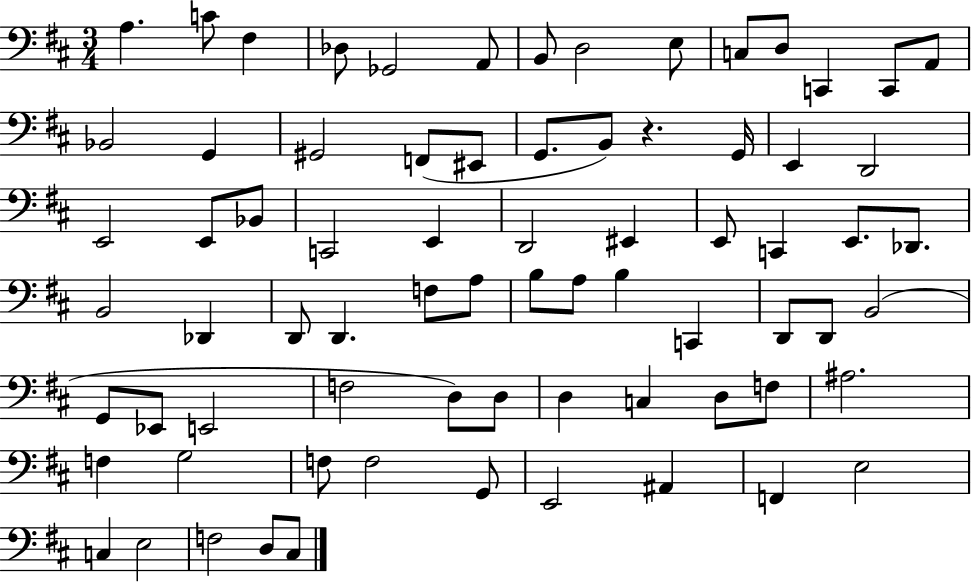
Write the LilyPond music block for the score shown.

{
  \clef bass
  \numericTimeSignature
  \time 3/4
  \key d \major
  a4. c'8 fis4 | des8 ges,2 a,8 | b,8 d2 e8 | c8 d8 c,4 c,8 a,8 | \break bes,2 g,4 | gis,2 f,8( eis,8 | g,8. b,8) r4. g,16 | e,4 d,2 | \break e,2 e,8 bes,8 | c,2 e,4 | d,2 eis,4 | e,8 c,4 e,8. des,8. | \break b,2 des,4 | d,8 d,4. f8 a8 | b8 a8 b4 c,4 | d,8 d,8 b,2( | \break g,8 ees,8 e,2 | f2 d8) d8 | d4 c4 d8 f8 | ais2. | \break f4 g2 | f8 f2 g,8 | e,2 ais,4 | f,4 e2 | \break c4 e2 | f2 d8 cis8 | \bar "|."
}